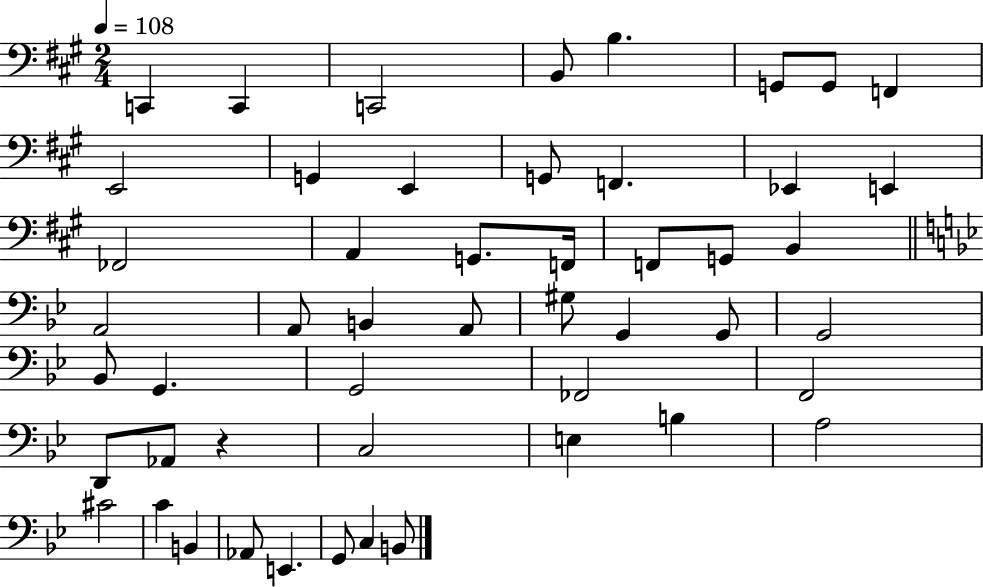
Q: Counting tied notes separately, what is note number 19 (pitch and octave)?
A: F2